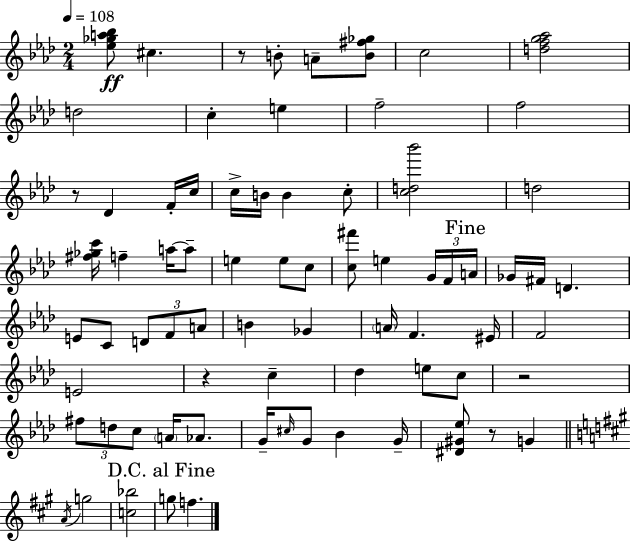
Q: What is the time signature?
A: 2/4